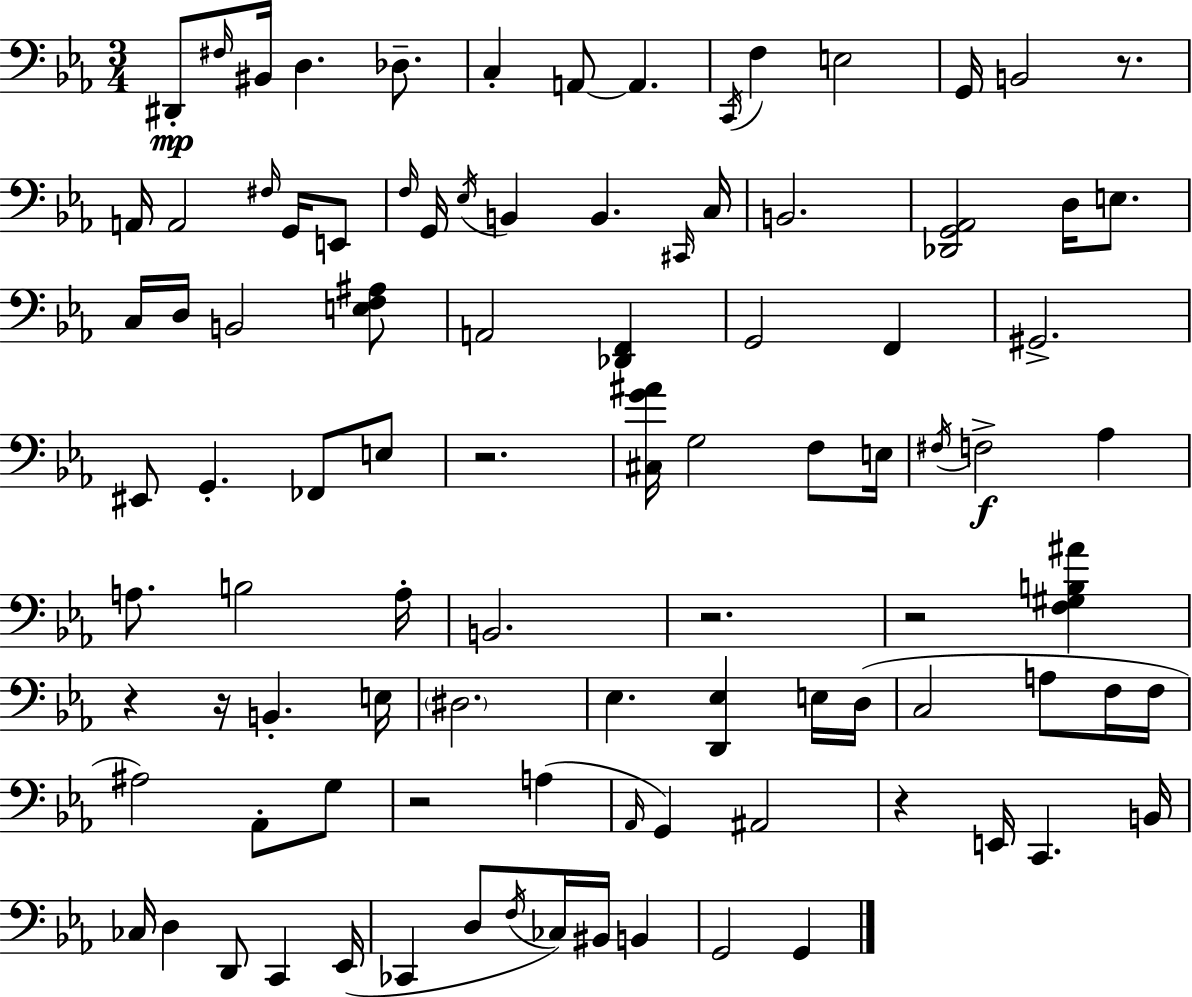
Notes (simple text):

D#2/e {F#3/s} B#2/s D3/q. Db3/e. C3/q A2/e A2/q. {C2/s} F3/q E3/h G2/s B2/h R/e. A2/s A2/h {F#3/s} G2/s E2/e {F3/s} G2/s {Eb3/s} B2/q B2/q. {C#2/s} C3/s B2/h. [Db2,G2,Ab2]/h D3/s E3/e. C3/s D3/s B2/h [E3,F3,A#3]/e A2/h [Db2,F2]/q G2/h F2/q G#2/h. E#2/e G2/q. Fb2/e E3/e R/h. [C#3,G4,A#4]/s G3/h F3/e E3/s {F#3/s} F3/h Ab3/q A3/e. B3/h A3/s B2/h. R/h. R/h [F3,G#3,B3,A#4]/q R/q R/s B2/q. E3/s D#3/h. Eb3/q. [D2,Eb3]/q E3/s D3/s C3/h A3/e F3/s F3/s A#3/h Ab2/e G3/e R/h A3/q {Ab2/s} G2/q A#2/h R/q E2/s C2/q. B2/s Cb3/s D3/q D2/e C2/q Eb2/s Cb2/q D3/e {F3/s} Cb3/s B#2/s B2/q G2/h G2/q